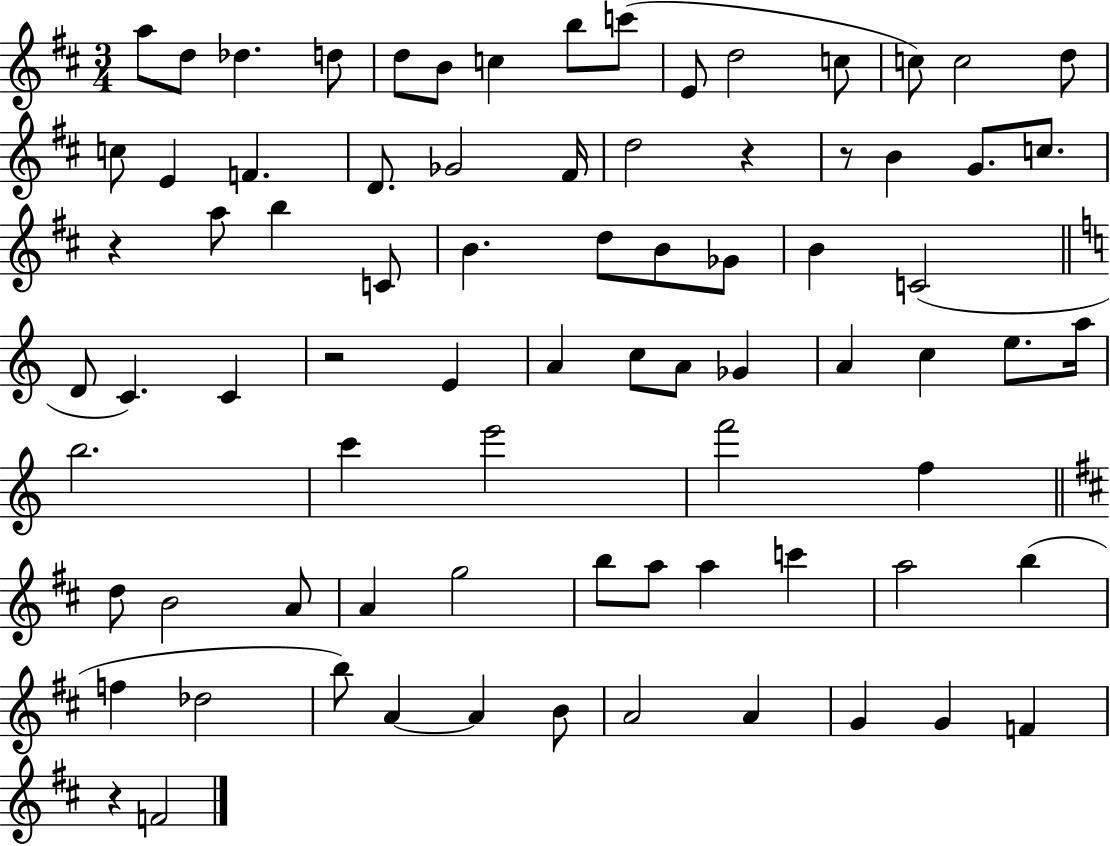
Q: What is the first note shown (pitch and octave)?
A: A5